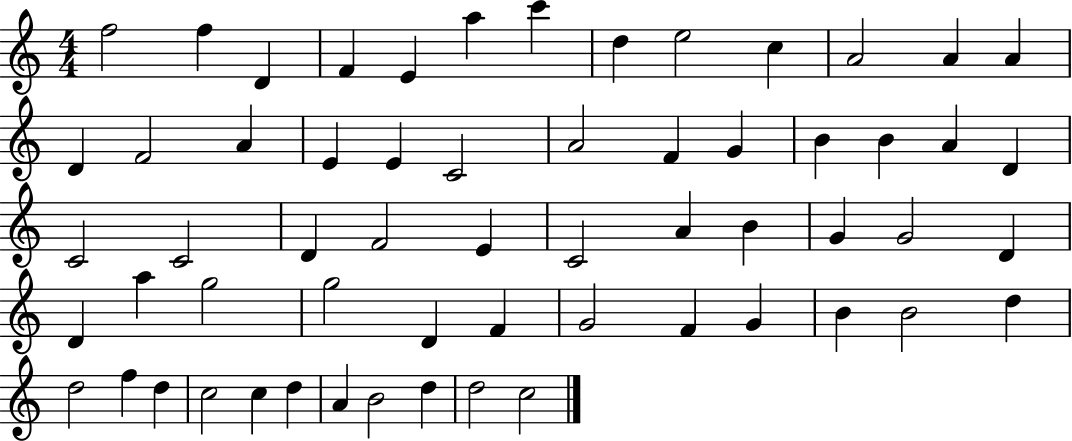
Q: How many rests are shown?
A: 0